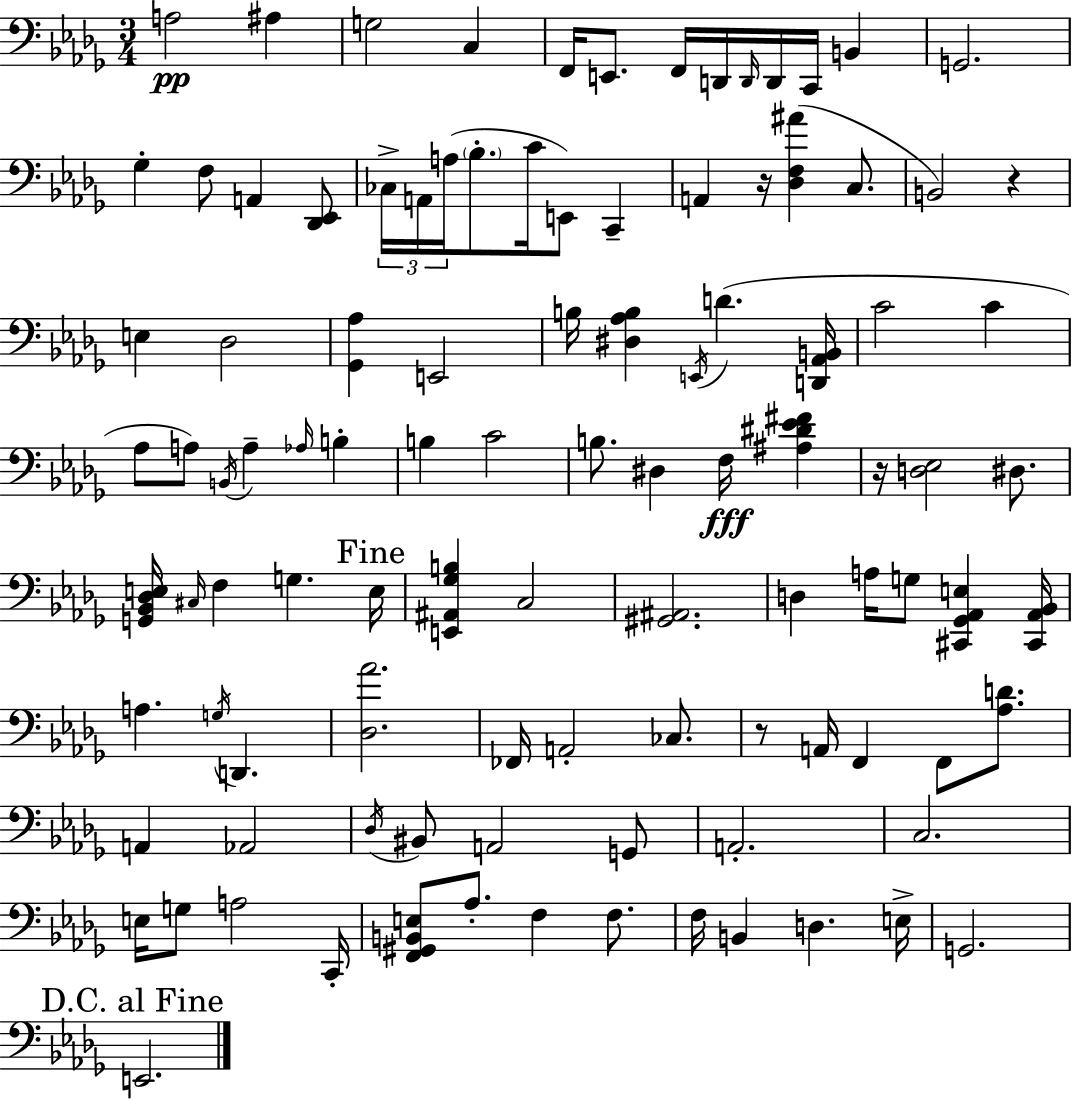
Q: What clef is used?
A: bass